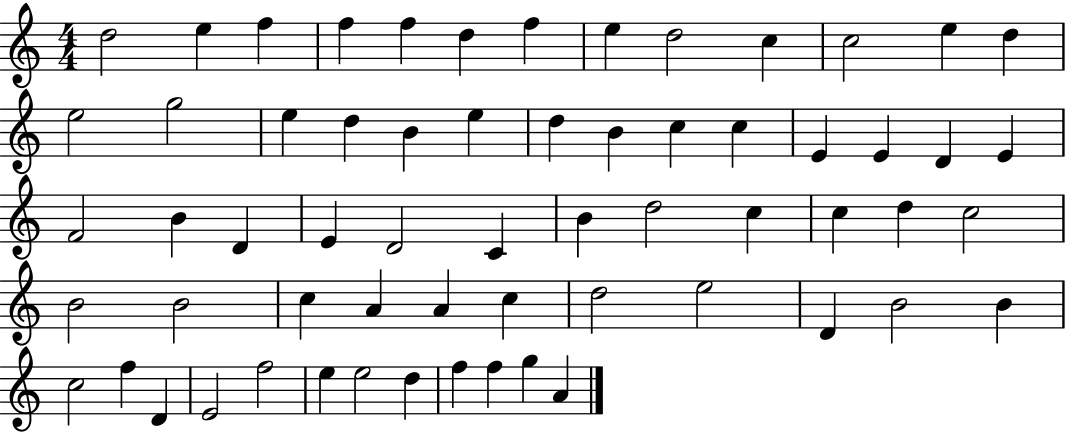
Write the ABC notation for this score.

X:1
T:
M:4/4
L:1/8
K:C
d4 e2 f2 | f2 f2 d2 f2 | e2 d4 c2 | c4 e2 d2 |
e4 g4 | e2 d2 B2 e2 | d2 B2 c2 c2 | E2 E2 D2 E2 |
F4 B2 D2 | E2 D4 C2 | B2 d4 c2 | c2 d2 c4 |
B4 B4 | c2 A2 A2 c2 | d4 e4 | D2 B4 B2 |
c4 f2 D2 | E4 f4 | e2 e4 d2 | f2 f2 g2 A2 |]